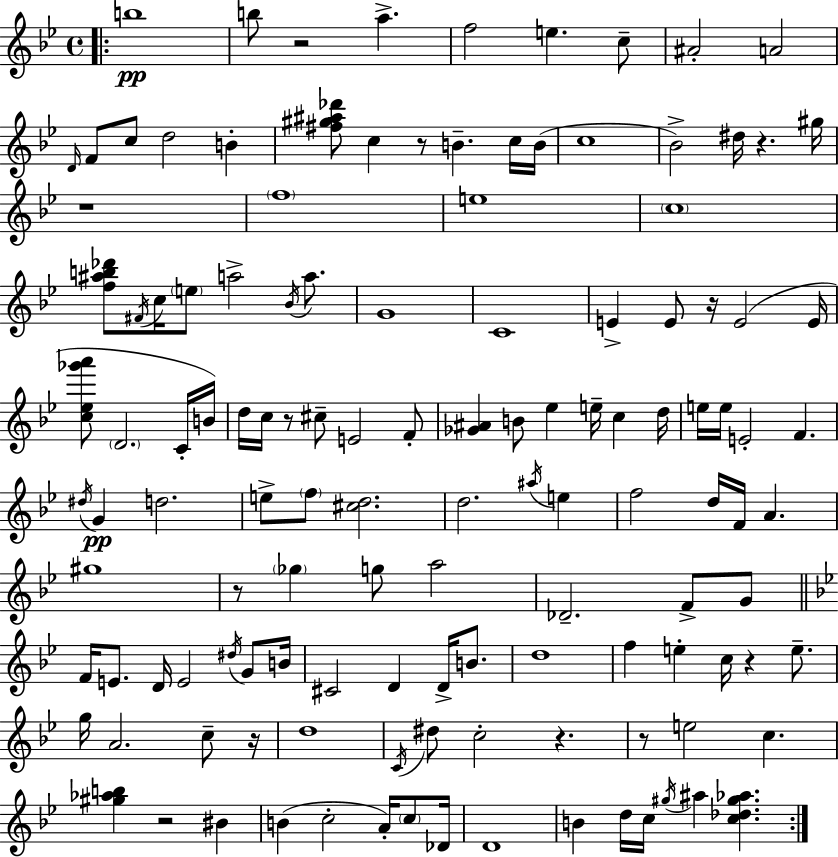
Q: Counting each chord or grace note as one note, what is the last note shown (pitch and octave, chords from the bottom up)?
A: [C5,Db5,G#5,Ab5]